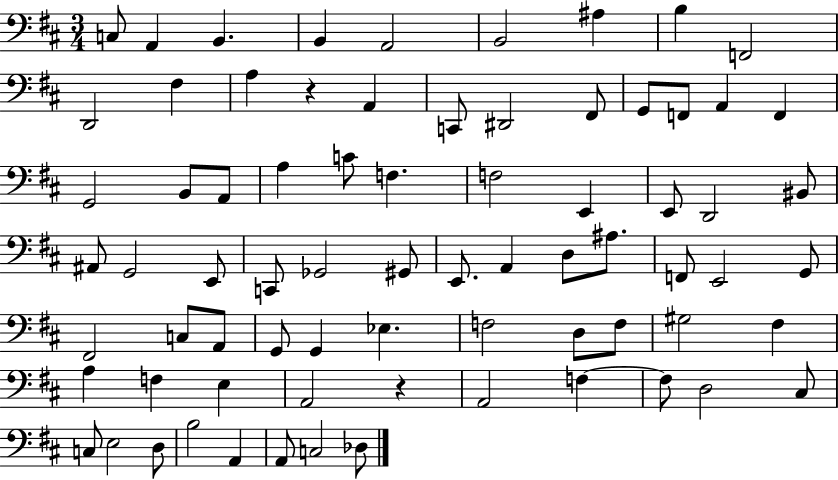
{
  \clef bass
  \numericTimeSignature
  \time 3/4
  \key d \major
  c8 a,4 b,4. | b,4 a,2 | b,2 ais4 | b4 f,2 | \break d,2 fis4 | a4 r4 a,4 | c,8 dis,2 fis,8 | g,8 f,8 a,4 f,4 | \break g,2 b,8 a,8 | a4 c'8 f4. | f2 e,4 | e,8 d,2 bis,8 | \break ais,8 g,2 e,8 | c,8 ges,2 gis,8 | e,8. a,4 d8 ais8. | f,8 e,2 g,8 | \break fis,2 c8 a,8 | g,8 g,4 ees4. | f2 d8 f8 | gis2 fis4 | \break a4 f4 e4 | a,2 r4 | a,2 f4~ | f8 d2 cis8 | \break c8 e2 d8 | b2 a,4 | a,8 c2 des8 | \bar "|."
}